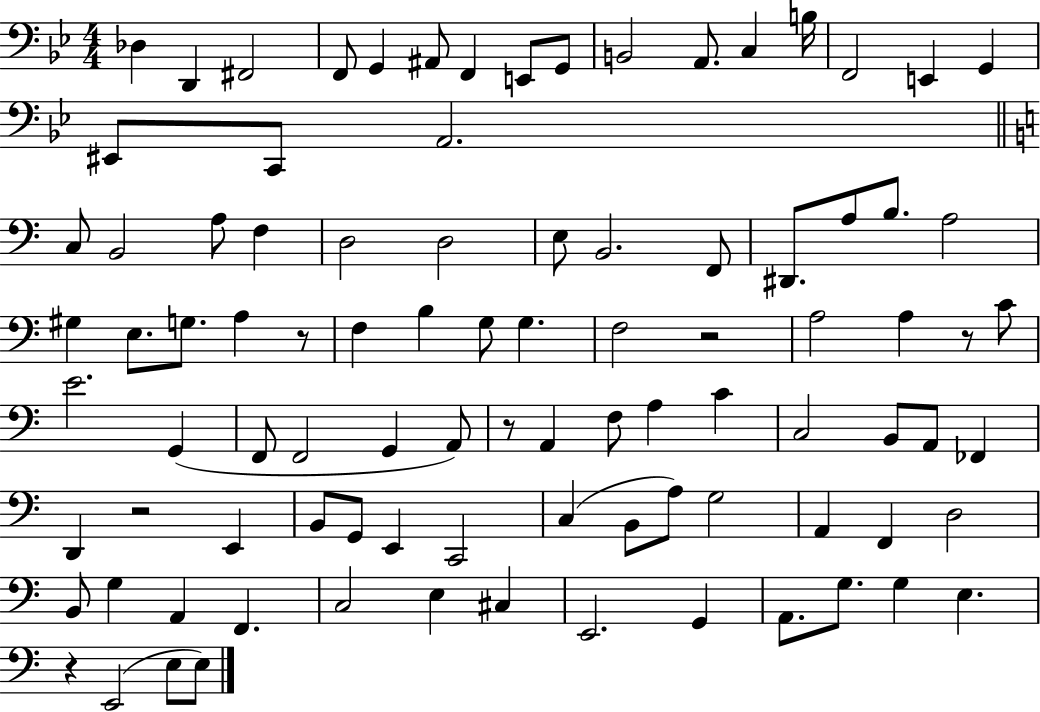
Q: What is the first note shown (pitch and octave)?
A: Db3